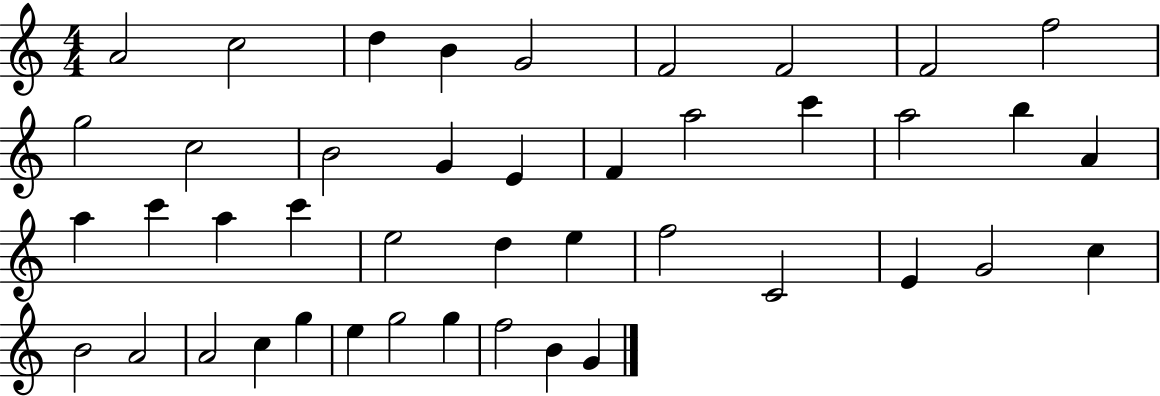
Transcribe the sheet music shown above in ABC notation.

X:1
T:
M:4/4
L:1/8
K:C
A4 c4 | d2 B2 G4 | F4 F4 | F4 f4 |
g4 c4 | B4 G2 E2 | F2 a4 c'2 | a4 b2 A2 |
a2 c'2 a2 c'2 | e4 d2 e2 | f4 C4 | E2 G4 c2 |
B4 A4 | A4 c2 g2 | e2 g4 g2 | f4 B2 G2 |]